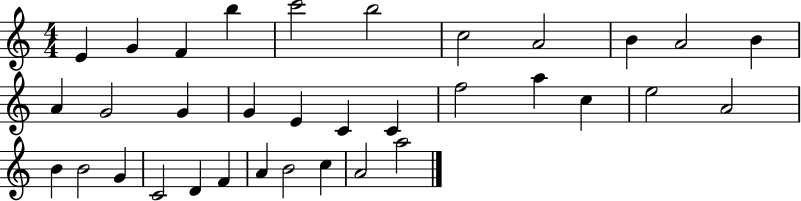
E4/q G4/q F4/q B5/q C6/h B5/h C5/h A4/h B4/q A4/h B4/q A4/q G4/h G4/q G4/q E4/q C4/q C4/q F5/h A5/q C5/q E5/h A4/h B4/q B4/h G4/q C4/h D4/q F4/q A4/q B4/h C5/q A4/h A5/h